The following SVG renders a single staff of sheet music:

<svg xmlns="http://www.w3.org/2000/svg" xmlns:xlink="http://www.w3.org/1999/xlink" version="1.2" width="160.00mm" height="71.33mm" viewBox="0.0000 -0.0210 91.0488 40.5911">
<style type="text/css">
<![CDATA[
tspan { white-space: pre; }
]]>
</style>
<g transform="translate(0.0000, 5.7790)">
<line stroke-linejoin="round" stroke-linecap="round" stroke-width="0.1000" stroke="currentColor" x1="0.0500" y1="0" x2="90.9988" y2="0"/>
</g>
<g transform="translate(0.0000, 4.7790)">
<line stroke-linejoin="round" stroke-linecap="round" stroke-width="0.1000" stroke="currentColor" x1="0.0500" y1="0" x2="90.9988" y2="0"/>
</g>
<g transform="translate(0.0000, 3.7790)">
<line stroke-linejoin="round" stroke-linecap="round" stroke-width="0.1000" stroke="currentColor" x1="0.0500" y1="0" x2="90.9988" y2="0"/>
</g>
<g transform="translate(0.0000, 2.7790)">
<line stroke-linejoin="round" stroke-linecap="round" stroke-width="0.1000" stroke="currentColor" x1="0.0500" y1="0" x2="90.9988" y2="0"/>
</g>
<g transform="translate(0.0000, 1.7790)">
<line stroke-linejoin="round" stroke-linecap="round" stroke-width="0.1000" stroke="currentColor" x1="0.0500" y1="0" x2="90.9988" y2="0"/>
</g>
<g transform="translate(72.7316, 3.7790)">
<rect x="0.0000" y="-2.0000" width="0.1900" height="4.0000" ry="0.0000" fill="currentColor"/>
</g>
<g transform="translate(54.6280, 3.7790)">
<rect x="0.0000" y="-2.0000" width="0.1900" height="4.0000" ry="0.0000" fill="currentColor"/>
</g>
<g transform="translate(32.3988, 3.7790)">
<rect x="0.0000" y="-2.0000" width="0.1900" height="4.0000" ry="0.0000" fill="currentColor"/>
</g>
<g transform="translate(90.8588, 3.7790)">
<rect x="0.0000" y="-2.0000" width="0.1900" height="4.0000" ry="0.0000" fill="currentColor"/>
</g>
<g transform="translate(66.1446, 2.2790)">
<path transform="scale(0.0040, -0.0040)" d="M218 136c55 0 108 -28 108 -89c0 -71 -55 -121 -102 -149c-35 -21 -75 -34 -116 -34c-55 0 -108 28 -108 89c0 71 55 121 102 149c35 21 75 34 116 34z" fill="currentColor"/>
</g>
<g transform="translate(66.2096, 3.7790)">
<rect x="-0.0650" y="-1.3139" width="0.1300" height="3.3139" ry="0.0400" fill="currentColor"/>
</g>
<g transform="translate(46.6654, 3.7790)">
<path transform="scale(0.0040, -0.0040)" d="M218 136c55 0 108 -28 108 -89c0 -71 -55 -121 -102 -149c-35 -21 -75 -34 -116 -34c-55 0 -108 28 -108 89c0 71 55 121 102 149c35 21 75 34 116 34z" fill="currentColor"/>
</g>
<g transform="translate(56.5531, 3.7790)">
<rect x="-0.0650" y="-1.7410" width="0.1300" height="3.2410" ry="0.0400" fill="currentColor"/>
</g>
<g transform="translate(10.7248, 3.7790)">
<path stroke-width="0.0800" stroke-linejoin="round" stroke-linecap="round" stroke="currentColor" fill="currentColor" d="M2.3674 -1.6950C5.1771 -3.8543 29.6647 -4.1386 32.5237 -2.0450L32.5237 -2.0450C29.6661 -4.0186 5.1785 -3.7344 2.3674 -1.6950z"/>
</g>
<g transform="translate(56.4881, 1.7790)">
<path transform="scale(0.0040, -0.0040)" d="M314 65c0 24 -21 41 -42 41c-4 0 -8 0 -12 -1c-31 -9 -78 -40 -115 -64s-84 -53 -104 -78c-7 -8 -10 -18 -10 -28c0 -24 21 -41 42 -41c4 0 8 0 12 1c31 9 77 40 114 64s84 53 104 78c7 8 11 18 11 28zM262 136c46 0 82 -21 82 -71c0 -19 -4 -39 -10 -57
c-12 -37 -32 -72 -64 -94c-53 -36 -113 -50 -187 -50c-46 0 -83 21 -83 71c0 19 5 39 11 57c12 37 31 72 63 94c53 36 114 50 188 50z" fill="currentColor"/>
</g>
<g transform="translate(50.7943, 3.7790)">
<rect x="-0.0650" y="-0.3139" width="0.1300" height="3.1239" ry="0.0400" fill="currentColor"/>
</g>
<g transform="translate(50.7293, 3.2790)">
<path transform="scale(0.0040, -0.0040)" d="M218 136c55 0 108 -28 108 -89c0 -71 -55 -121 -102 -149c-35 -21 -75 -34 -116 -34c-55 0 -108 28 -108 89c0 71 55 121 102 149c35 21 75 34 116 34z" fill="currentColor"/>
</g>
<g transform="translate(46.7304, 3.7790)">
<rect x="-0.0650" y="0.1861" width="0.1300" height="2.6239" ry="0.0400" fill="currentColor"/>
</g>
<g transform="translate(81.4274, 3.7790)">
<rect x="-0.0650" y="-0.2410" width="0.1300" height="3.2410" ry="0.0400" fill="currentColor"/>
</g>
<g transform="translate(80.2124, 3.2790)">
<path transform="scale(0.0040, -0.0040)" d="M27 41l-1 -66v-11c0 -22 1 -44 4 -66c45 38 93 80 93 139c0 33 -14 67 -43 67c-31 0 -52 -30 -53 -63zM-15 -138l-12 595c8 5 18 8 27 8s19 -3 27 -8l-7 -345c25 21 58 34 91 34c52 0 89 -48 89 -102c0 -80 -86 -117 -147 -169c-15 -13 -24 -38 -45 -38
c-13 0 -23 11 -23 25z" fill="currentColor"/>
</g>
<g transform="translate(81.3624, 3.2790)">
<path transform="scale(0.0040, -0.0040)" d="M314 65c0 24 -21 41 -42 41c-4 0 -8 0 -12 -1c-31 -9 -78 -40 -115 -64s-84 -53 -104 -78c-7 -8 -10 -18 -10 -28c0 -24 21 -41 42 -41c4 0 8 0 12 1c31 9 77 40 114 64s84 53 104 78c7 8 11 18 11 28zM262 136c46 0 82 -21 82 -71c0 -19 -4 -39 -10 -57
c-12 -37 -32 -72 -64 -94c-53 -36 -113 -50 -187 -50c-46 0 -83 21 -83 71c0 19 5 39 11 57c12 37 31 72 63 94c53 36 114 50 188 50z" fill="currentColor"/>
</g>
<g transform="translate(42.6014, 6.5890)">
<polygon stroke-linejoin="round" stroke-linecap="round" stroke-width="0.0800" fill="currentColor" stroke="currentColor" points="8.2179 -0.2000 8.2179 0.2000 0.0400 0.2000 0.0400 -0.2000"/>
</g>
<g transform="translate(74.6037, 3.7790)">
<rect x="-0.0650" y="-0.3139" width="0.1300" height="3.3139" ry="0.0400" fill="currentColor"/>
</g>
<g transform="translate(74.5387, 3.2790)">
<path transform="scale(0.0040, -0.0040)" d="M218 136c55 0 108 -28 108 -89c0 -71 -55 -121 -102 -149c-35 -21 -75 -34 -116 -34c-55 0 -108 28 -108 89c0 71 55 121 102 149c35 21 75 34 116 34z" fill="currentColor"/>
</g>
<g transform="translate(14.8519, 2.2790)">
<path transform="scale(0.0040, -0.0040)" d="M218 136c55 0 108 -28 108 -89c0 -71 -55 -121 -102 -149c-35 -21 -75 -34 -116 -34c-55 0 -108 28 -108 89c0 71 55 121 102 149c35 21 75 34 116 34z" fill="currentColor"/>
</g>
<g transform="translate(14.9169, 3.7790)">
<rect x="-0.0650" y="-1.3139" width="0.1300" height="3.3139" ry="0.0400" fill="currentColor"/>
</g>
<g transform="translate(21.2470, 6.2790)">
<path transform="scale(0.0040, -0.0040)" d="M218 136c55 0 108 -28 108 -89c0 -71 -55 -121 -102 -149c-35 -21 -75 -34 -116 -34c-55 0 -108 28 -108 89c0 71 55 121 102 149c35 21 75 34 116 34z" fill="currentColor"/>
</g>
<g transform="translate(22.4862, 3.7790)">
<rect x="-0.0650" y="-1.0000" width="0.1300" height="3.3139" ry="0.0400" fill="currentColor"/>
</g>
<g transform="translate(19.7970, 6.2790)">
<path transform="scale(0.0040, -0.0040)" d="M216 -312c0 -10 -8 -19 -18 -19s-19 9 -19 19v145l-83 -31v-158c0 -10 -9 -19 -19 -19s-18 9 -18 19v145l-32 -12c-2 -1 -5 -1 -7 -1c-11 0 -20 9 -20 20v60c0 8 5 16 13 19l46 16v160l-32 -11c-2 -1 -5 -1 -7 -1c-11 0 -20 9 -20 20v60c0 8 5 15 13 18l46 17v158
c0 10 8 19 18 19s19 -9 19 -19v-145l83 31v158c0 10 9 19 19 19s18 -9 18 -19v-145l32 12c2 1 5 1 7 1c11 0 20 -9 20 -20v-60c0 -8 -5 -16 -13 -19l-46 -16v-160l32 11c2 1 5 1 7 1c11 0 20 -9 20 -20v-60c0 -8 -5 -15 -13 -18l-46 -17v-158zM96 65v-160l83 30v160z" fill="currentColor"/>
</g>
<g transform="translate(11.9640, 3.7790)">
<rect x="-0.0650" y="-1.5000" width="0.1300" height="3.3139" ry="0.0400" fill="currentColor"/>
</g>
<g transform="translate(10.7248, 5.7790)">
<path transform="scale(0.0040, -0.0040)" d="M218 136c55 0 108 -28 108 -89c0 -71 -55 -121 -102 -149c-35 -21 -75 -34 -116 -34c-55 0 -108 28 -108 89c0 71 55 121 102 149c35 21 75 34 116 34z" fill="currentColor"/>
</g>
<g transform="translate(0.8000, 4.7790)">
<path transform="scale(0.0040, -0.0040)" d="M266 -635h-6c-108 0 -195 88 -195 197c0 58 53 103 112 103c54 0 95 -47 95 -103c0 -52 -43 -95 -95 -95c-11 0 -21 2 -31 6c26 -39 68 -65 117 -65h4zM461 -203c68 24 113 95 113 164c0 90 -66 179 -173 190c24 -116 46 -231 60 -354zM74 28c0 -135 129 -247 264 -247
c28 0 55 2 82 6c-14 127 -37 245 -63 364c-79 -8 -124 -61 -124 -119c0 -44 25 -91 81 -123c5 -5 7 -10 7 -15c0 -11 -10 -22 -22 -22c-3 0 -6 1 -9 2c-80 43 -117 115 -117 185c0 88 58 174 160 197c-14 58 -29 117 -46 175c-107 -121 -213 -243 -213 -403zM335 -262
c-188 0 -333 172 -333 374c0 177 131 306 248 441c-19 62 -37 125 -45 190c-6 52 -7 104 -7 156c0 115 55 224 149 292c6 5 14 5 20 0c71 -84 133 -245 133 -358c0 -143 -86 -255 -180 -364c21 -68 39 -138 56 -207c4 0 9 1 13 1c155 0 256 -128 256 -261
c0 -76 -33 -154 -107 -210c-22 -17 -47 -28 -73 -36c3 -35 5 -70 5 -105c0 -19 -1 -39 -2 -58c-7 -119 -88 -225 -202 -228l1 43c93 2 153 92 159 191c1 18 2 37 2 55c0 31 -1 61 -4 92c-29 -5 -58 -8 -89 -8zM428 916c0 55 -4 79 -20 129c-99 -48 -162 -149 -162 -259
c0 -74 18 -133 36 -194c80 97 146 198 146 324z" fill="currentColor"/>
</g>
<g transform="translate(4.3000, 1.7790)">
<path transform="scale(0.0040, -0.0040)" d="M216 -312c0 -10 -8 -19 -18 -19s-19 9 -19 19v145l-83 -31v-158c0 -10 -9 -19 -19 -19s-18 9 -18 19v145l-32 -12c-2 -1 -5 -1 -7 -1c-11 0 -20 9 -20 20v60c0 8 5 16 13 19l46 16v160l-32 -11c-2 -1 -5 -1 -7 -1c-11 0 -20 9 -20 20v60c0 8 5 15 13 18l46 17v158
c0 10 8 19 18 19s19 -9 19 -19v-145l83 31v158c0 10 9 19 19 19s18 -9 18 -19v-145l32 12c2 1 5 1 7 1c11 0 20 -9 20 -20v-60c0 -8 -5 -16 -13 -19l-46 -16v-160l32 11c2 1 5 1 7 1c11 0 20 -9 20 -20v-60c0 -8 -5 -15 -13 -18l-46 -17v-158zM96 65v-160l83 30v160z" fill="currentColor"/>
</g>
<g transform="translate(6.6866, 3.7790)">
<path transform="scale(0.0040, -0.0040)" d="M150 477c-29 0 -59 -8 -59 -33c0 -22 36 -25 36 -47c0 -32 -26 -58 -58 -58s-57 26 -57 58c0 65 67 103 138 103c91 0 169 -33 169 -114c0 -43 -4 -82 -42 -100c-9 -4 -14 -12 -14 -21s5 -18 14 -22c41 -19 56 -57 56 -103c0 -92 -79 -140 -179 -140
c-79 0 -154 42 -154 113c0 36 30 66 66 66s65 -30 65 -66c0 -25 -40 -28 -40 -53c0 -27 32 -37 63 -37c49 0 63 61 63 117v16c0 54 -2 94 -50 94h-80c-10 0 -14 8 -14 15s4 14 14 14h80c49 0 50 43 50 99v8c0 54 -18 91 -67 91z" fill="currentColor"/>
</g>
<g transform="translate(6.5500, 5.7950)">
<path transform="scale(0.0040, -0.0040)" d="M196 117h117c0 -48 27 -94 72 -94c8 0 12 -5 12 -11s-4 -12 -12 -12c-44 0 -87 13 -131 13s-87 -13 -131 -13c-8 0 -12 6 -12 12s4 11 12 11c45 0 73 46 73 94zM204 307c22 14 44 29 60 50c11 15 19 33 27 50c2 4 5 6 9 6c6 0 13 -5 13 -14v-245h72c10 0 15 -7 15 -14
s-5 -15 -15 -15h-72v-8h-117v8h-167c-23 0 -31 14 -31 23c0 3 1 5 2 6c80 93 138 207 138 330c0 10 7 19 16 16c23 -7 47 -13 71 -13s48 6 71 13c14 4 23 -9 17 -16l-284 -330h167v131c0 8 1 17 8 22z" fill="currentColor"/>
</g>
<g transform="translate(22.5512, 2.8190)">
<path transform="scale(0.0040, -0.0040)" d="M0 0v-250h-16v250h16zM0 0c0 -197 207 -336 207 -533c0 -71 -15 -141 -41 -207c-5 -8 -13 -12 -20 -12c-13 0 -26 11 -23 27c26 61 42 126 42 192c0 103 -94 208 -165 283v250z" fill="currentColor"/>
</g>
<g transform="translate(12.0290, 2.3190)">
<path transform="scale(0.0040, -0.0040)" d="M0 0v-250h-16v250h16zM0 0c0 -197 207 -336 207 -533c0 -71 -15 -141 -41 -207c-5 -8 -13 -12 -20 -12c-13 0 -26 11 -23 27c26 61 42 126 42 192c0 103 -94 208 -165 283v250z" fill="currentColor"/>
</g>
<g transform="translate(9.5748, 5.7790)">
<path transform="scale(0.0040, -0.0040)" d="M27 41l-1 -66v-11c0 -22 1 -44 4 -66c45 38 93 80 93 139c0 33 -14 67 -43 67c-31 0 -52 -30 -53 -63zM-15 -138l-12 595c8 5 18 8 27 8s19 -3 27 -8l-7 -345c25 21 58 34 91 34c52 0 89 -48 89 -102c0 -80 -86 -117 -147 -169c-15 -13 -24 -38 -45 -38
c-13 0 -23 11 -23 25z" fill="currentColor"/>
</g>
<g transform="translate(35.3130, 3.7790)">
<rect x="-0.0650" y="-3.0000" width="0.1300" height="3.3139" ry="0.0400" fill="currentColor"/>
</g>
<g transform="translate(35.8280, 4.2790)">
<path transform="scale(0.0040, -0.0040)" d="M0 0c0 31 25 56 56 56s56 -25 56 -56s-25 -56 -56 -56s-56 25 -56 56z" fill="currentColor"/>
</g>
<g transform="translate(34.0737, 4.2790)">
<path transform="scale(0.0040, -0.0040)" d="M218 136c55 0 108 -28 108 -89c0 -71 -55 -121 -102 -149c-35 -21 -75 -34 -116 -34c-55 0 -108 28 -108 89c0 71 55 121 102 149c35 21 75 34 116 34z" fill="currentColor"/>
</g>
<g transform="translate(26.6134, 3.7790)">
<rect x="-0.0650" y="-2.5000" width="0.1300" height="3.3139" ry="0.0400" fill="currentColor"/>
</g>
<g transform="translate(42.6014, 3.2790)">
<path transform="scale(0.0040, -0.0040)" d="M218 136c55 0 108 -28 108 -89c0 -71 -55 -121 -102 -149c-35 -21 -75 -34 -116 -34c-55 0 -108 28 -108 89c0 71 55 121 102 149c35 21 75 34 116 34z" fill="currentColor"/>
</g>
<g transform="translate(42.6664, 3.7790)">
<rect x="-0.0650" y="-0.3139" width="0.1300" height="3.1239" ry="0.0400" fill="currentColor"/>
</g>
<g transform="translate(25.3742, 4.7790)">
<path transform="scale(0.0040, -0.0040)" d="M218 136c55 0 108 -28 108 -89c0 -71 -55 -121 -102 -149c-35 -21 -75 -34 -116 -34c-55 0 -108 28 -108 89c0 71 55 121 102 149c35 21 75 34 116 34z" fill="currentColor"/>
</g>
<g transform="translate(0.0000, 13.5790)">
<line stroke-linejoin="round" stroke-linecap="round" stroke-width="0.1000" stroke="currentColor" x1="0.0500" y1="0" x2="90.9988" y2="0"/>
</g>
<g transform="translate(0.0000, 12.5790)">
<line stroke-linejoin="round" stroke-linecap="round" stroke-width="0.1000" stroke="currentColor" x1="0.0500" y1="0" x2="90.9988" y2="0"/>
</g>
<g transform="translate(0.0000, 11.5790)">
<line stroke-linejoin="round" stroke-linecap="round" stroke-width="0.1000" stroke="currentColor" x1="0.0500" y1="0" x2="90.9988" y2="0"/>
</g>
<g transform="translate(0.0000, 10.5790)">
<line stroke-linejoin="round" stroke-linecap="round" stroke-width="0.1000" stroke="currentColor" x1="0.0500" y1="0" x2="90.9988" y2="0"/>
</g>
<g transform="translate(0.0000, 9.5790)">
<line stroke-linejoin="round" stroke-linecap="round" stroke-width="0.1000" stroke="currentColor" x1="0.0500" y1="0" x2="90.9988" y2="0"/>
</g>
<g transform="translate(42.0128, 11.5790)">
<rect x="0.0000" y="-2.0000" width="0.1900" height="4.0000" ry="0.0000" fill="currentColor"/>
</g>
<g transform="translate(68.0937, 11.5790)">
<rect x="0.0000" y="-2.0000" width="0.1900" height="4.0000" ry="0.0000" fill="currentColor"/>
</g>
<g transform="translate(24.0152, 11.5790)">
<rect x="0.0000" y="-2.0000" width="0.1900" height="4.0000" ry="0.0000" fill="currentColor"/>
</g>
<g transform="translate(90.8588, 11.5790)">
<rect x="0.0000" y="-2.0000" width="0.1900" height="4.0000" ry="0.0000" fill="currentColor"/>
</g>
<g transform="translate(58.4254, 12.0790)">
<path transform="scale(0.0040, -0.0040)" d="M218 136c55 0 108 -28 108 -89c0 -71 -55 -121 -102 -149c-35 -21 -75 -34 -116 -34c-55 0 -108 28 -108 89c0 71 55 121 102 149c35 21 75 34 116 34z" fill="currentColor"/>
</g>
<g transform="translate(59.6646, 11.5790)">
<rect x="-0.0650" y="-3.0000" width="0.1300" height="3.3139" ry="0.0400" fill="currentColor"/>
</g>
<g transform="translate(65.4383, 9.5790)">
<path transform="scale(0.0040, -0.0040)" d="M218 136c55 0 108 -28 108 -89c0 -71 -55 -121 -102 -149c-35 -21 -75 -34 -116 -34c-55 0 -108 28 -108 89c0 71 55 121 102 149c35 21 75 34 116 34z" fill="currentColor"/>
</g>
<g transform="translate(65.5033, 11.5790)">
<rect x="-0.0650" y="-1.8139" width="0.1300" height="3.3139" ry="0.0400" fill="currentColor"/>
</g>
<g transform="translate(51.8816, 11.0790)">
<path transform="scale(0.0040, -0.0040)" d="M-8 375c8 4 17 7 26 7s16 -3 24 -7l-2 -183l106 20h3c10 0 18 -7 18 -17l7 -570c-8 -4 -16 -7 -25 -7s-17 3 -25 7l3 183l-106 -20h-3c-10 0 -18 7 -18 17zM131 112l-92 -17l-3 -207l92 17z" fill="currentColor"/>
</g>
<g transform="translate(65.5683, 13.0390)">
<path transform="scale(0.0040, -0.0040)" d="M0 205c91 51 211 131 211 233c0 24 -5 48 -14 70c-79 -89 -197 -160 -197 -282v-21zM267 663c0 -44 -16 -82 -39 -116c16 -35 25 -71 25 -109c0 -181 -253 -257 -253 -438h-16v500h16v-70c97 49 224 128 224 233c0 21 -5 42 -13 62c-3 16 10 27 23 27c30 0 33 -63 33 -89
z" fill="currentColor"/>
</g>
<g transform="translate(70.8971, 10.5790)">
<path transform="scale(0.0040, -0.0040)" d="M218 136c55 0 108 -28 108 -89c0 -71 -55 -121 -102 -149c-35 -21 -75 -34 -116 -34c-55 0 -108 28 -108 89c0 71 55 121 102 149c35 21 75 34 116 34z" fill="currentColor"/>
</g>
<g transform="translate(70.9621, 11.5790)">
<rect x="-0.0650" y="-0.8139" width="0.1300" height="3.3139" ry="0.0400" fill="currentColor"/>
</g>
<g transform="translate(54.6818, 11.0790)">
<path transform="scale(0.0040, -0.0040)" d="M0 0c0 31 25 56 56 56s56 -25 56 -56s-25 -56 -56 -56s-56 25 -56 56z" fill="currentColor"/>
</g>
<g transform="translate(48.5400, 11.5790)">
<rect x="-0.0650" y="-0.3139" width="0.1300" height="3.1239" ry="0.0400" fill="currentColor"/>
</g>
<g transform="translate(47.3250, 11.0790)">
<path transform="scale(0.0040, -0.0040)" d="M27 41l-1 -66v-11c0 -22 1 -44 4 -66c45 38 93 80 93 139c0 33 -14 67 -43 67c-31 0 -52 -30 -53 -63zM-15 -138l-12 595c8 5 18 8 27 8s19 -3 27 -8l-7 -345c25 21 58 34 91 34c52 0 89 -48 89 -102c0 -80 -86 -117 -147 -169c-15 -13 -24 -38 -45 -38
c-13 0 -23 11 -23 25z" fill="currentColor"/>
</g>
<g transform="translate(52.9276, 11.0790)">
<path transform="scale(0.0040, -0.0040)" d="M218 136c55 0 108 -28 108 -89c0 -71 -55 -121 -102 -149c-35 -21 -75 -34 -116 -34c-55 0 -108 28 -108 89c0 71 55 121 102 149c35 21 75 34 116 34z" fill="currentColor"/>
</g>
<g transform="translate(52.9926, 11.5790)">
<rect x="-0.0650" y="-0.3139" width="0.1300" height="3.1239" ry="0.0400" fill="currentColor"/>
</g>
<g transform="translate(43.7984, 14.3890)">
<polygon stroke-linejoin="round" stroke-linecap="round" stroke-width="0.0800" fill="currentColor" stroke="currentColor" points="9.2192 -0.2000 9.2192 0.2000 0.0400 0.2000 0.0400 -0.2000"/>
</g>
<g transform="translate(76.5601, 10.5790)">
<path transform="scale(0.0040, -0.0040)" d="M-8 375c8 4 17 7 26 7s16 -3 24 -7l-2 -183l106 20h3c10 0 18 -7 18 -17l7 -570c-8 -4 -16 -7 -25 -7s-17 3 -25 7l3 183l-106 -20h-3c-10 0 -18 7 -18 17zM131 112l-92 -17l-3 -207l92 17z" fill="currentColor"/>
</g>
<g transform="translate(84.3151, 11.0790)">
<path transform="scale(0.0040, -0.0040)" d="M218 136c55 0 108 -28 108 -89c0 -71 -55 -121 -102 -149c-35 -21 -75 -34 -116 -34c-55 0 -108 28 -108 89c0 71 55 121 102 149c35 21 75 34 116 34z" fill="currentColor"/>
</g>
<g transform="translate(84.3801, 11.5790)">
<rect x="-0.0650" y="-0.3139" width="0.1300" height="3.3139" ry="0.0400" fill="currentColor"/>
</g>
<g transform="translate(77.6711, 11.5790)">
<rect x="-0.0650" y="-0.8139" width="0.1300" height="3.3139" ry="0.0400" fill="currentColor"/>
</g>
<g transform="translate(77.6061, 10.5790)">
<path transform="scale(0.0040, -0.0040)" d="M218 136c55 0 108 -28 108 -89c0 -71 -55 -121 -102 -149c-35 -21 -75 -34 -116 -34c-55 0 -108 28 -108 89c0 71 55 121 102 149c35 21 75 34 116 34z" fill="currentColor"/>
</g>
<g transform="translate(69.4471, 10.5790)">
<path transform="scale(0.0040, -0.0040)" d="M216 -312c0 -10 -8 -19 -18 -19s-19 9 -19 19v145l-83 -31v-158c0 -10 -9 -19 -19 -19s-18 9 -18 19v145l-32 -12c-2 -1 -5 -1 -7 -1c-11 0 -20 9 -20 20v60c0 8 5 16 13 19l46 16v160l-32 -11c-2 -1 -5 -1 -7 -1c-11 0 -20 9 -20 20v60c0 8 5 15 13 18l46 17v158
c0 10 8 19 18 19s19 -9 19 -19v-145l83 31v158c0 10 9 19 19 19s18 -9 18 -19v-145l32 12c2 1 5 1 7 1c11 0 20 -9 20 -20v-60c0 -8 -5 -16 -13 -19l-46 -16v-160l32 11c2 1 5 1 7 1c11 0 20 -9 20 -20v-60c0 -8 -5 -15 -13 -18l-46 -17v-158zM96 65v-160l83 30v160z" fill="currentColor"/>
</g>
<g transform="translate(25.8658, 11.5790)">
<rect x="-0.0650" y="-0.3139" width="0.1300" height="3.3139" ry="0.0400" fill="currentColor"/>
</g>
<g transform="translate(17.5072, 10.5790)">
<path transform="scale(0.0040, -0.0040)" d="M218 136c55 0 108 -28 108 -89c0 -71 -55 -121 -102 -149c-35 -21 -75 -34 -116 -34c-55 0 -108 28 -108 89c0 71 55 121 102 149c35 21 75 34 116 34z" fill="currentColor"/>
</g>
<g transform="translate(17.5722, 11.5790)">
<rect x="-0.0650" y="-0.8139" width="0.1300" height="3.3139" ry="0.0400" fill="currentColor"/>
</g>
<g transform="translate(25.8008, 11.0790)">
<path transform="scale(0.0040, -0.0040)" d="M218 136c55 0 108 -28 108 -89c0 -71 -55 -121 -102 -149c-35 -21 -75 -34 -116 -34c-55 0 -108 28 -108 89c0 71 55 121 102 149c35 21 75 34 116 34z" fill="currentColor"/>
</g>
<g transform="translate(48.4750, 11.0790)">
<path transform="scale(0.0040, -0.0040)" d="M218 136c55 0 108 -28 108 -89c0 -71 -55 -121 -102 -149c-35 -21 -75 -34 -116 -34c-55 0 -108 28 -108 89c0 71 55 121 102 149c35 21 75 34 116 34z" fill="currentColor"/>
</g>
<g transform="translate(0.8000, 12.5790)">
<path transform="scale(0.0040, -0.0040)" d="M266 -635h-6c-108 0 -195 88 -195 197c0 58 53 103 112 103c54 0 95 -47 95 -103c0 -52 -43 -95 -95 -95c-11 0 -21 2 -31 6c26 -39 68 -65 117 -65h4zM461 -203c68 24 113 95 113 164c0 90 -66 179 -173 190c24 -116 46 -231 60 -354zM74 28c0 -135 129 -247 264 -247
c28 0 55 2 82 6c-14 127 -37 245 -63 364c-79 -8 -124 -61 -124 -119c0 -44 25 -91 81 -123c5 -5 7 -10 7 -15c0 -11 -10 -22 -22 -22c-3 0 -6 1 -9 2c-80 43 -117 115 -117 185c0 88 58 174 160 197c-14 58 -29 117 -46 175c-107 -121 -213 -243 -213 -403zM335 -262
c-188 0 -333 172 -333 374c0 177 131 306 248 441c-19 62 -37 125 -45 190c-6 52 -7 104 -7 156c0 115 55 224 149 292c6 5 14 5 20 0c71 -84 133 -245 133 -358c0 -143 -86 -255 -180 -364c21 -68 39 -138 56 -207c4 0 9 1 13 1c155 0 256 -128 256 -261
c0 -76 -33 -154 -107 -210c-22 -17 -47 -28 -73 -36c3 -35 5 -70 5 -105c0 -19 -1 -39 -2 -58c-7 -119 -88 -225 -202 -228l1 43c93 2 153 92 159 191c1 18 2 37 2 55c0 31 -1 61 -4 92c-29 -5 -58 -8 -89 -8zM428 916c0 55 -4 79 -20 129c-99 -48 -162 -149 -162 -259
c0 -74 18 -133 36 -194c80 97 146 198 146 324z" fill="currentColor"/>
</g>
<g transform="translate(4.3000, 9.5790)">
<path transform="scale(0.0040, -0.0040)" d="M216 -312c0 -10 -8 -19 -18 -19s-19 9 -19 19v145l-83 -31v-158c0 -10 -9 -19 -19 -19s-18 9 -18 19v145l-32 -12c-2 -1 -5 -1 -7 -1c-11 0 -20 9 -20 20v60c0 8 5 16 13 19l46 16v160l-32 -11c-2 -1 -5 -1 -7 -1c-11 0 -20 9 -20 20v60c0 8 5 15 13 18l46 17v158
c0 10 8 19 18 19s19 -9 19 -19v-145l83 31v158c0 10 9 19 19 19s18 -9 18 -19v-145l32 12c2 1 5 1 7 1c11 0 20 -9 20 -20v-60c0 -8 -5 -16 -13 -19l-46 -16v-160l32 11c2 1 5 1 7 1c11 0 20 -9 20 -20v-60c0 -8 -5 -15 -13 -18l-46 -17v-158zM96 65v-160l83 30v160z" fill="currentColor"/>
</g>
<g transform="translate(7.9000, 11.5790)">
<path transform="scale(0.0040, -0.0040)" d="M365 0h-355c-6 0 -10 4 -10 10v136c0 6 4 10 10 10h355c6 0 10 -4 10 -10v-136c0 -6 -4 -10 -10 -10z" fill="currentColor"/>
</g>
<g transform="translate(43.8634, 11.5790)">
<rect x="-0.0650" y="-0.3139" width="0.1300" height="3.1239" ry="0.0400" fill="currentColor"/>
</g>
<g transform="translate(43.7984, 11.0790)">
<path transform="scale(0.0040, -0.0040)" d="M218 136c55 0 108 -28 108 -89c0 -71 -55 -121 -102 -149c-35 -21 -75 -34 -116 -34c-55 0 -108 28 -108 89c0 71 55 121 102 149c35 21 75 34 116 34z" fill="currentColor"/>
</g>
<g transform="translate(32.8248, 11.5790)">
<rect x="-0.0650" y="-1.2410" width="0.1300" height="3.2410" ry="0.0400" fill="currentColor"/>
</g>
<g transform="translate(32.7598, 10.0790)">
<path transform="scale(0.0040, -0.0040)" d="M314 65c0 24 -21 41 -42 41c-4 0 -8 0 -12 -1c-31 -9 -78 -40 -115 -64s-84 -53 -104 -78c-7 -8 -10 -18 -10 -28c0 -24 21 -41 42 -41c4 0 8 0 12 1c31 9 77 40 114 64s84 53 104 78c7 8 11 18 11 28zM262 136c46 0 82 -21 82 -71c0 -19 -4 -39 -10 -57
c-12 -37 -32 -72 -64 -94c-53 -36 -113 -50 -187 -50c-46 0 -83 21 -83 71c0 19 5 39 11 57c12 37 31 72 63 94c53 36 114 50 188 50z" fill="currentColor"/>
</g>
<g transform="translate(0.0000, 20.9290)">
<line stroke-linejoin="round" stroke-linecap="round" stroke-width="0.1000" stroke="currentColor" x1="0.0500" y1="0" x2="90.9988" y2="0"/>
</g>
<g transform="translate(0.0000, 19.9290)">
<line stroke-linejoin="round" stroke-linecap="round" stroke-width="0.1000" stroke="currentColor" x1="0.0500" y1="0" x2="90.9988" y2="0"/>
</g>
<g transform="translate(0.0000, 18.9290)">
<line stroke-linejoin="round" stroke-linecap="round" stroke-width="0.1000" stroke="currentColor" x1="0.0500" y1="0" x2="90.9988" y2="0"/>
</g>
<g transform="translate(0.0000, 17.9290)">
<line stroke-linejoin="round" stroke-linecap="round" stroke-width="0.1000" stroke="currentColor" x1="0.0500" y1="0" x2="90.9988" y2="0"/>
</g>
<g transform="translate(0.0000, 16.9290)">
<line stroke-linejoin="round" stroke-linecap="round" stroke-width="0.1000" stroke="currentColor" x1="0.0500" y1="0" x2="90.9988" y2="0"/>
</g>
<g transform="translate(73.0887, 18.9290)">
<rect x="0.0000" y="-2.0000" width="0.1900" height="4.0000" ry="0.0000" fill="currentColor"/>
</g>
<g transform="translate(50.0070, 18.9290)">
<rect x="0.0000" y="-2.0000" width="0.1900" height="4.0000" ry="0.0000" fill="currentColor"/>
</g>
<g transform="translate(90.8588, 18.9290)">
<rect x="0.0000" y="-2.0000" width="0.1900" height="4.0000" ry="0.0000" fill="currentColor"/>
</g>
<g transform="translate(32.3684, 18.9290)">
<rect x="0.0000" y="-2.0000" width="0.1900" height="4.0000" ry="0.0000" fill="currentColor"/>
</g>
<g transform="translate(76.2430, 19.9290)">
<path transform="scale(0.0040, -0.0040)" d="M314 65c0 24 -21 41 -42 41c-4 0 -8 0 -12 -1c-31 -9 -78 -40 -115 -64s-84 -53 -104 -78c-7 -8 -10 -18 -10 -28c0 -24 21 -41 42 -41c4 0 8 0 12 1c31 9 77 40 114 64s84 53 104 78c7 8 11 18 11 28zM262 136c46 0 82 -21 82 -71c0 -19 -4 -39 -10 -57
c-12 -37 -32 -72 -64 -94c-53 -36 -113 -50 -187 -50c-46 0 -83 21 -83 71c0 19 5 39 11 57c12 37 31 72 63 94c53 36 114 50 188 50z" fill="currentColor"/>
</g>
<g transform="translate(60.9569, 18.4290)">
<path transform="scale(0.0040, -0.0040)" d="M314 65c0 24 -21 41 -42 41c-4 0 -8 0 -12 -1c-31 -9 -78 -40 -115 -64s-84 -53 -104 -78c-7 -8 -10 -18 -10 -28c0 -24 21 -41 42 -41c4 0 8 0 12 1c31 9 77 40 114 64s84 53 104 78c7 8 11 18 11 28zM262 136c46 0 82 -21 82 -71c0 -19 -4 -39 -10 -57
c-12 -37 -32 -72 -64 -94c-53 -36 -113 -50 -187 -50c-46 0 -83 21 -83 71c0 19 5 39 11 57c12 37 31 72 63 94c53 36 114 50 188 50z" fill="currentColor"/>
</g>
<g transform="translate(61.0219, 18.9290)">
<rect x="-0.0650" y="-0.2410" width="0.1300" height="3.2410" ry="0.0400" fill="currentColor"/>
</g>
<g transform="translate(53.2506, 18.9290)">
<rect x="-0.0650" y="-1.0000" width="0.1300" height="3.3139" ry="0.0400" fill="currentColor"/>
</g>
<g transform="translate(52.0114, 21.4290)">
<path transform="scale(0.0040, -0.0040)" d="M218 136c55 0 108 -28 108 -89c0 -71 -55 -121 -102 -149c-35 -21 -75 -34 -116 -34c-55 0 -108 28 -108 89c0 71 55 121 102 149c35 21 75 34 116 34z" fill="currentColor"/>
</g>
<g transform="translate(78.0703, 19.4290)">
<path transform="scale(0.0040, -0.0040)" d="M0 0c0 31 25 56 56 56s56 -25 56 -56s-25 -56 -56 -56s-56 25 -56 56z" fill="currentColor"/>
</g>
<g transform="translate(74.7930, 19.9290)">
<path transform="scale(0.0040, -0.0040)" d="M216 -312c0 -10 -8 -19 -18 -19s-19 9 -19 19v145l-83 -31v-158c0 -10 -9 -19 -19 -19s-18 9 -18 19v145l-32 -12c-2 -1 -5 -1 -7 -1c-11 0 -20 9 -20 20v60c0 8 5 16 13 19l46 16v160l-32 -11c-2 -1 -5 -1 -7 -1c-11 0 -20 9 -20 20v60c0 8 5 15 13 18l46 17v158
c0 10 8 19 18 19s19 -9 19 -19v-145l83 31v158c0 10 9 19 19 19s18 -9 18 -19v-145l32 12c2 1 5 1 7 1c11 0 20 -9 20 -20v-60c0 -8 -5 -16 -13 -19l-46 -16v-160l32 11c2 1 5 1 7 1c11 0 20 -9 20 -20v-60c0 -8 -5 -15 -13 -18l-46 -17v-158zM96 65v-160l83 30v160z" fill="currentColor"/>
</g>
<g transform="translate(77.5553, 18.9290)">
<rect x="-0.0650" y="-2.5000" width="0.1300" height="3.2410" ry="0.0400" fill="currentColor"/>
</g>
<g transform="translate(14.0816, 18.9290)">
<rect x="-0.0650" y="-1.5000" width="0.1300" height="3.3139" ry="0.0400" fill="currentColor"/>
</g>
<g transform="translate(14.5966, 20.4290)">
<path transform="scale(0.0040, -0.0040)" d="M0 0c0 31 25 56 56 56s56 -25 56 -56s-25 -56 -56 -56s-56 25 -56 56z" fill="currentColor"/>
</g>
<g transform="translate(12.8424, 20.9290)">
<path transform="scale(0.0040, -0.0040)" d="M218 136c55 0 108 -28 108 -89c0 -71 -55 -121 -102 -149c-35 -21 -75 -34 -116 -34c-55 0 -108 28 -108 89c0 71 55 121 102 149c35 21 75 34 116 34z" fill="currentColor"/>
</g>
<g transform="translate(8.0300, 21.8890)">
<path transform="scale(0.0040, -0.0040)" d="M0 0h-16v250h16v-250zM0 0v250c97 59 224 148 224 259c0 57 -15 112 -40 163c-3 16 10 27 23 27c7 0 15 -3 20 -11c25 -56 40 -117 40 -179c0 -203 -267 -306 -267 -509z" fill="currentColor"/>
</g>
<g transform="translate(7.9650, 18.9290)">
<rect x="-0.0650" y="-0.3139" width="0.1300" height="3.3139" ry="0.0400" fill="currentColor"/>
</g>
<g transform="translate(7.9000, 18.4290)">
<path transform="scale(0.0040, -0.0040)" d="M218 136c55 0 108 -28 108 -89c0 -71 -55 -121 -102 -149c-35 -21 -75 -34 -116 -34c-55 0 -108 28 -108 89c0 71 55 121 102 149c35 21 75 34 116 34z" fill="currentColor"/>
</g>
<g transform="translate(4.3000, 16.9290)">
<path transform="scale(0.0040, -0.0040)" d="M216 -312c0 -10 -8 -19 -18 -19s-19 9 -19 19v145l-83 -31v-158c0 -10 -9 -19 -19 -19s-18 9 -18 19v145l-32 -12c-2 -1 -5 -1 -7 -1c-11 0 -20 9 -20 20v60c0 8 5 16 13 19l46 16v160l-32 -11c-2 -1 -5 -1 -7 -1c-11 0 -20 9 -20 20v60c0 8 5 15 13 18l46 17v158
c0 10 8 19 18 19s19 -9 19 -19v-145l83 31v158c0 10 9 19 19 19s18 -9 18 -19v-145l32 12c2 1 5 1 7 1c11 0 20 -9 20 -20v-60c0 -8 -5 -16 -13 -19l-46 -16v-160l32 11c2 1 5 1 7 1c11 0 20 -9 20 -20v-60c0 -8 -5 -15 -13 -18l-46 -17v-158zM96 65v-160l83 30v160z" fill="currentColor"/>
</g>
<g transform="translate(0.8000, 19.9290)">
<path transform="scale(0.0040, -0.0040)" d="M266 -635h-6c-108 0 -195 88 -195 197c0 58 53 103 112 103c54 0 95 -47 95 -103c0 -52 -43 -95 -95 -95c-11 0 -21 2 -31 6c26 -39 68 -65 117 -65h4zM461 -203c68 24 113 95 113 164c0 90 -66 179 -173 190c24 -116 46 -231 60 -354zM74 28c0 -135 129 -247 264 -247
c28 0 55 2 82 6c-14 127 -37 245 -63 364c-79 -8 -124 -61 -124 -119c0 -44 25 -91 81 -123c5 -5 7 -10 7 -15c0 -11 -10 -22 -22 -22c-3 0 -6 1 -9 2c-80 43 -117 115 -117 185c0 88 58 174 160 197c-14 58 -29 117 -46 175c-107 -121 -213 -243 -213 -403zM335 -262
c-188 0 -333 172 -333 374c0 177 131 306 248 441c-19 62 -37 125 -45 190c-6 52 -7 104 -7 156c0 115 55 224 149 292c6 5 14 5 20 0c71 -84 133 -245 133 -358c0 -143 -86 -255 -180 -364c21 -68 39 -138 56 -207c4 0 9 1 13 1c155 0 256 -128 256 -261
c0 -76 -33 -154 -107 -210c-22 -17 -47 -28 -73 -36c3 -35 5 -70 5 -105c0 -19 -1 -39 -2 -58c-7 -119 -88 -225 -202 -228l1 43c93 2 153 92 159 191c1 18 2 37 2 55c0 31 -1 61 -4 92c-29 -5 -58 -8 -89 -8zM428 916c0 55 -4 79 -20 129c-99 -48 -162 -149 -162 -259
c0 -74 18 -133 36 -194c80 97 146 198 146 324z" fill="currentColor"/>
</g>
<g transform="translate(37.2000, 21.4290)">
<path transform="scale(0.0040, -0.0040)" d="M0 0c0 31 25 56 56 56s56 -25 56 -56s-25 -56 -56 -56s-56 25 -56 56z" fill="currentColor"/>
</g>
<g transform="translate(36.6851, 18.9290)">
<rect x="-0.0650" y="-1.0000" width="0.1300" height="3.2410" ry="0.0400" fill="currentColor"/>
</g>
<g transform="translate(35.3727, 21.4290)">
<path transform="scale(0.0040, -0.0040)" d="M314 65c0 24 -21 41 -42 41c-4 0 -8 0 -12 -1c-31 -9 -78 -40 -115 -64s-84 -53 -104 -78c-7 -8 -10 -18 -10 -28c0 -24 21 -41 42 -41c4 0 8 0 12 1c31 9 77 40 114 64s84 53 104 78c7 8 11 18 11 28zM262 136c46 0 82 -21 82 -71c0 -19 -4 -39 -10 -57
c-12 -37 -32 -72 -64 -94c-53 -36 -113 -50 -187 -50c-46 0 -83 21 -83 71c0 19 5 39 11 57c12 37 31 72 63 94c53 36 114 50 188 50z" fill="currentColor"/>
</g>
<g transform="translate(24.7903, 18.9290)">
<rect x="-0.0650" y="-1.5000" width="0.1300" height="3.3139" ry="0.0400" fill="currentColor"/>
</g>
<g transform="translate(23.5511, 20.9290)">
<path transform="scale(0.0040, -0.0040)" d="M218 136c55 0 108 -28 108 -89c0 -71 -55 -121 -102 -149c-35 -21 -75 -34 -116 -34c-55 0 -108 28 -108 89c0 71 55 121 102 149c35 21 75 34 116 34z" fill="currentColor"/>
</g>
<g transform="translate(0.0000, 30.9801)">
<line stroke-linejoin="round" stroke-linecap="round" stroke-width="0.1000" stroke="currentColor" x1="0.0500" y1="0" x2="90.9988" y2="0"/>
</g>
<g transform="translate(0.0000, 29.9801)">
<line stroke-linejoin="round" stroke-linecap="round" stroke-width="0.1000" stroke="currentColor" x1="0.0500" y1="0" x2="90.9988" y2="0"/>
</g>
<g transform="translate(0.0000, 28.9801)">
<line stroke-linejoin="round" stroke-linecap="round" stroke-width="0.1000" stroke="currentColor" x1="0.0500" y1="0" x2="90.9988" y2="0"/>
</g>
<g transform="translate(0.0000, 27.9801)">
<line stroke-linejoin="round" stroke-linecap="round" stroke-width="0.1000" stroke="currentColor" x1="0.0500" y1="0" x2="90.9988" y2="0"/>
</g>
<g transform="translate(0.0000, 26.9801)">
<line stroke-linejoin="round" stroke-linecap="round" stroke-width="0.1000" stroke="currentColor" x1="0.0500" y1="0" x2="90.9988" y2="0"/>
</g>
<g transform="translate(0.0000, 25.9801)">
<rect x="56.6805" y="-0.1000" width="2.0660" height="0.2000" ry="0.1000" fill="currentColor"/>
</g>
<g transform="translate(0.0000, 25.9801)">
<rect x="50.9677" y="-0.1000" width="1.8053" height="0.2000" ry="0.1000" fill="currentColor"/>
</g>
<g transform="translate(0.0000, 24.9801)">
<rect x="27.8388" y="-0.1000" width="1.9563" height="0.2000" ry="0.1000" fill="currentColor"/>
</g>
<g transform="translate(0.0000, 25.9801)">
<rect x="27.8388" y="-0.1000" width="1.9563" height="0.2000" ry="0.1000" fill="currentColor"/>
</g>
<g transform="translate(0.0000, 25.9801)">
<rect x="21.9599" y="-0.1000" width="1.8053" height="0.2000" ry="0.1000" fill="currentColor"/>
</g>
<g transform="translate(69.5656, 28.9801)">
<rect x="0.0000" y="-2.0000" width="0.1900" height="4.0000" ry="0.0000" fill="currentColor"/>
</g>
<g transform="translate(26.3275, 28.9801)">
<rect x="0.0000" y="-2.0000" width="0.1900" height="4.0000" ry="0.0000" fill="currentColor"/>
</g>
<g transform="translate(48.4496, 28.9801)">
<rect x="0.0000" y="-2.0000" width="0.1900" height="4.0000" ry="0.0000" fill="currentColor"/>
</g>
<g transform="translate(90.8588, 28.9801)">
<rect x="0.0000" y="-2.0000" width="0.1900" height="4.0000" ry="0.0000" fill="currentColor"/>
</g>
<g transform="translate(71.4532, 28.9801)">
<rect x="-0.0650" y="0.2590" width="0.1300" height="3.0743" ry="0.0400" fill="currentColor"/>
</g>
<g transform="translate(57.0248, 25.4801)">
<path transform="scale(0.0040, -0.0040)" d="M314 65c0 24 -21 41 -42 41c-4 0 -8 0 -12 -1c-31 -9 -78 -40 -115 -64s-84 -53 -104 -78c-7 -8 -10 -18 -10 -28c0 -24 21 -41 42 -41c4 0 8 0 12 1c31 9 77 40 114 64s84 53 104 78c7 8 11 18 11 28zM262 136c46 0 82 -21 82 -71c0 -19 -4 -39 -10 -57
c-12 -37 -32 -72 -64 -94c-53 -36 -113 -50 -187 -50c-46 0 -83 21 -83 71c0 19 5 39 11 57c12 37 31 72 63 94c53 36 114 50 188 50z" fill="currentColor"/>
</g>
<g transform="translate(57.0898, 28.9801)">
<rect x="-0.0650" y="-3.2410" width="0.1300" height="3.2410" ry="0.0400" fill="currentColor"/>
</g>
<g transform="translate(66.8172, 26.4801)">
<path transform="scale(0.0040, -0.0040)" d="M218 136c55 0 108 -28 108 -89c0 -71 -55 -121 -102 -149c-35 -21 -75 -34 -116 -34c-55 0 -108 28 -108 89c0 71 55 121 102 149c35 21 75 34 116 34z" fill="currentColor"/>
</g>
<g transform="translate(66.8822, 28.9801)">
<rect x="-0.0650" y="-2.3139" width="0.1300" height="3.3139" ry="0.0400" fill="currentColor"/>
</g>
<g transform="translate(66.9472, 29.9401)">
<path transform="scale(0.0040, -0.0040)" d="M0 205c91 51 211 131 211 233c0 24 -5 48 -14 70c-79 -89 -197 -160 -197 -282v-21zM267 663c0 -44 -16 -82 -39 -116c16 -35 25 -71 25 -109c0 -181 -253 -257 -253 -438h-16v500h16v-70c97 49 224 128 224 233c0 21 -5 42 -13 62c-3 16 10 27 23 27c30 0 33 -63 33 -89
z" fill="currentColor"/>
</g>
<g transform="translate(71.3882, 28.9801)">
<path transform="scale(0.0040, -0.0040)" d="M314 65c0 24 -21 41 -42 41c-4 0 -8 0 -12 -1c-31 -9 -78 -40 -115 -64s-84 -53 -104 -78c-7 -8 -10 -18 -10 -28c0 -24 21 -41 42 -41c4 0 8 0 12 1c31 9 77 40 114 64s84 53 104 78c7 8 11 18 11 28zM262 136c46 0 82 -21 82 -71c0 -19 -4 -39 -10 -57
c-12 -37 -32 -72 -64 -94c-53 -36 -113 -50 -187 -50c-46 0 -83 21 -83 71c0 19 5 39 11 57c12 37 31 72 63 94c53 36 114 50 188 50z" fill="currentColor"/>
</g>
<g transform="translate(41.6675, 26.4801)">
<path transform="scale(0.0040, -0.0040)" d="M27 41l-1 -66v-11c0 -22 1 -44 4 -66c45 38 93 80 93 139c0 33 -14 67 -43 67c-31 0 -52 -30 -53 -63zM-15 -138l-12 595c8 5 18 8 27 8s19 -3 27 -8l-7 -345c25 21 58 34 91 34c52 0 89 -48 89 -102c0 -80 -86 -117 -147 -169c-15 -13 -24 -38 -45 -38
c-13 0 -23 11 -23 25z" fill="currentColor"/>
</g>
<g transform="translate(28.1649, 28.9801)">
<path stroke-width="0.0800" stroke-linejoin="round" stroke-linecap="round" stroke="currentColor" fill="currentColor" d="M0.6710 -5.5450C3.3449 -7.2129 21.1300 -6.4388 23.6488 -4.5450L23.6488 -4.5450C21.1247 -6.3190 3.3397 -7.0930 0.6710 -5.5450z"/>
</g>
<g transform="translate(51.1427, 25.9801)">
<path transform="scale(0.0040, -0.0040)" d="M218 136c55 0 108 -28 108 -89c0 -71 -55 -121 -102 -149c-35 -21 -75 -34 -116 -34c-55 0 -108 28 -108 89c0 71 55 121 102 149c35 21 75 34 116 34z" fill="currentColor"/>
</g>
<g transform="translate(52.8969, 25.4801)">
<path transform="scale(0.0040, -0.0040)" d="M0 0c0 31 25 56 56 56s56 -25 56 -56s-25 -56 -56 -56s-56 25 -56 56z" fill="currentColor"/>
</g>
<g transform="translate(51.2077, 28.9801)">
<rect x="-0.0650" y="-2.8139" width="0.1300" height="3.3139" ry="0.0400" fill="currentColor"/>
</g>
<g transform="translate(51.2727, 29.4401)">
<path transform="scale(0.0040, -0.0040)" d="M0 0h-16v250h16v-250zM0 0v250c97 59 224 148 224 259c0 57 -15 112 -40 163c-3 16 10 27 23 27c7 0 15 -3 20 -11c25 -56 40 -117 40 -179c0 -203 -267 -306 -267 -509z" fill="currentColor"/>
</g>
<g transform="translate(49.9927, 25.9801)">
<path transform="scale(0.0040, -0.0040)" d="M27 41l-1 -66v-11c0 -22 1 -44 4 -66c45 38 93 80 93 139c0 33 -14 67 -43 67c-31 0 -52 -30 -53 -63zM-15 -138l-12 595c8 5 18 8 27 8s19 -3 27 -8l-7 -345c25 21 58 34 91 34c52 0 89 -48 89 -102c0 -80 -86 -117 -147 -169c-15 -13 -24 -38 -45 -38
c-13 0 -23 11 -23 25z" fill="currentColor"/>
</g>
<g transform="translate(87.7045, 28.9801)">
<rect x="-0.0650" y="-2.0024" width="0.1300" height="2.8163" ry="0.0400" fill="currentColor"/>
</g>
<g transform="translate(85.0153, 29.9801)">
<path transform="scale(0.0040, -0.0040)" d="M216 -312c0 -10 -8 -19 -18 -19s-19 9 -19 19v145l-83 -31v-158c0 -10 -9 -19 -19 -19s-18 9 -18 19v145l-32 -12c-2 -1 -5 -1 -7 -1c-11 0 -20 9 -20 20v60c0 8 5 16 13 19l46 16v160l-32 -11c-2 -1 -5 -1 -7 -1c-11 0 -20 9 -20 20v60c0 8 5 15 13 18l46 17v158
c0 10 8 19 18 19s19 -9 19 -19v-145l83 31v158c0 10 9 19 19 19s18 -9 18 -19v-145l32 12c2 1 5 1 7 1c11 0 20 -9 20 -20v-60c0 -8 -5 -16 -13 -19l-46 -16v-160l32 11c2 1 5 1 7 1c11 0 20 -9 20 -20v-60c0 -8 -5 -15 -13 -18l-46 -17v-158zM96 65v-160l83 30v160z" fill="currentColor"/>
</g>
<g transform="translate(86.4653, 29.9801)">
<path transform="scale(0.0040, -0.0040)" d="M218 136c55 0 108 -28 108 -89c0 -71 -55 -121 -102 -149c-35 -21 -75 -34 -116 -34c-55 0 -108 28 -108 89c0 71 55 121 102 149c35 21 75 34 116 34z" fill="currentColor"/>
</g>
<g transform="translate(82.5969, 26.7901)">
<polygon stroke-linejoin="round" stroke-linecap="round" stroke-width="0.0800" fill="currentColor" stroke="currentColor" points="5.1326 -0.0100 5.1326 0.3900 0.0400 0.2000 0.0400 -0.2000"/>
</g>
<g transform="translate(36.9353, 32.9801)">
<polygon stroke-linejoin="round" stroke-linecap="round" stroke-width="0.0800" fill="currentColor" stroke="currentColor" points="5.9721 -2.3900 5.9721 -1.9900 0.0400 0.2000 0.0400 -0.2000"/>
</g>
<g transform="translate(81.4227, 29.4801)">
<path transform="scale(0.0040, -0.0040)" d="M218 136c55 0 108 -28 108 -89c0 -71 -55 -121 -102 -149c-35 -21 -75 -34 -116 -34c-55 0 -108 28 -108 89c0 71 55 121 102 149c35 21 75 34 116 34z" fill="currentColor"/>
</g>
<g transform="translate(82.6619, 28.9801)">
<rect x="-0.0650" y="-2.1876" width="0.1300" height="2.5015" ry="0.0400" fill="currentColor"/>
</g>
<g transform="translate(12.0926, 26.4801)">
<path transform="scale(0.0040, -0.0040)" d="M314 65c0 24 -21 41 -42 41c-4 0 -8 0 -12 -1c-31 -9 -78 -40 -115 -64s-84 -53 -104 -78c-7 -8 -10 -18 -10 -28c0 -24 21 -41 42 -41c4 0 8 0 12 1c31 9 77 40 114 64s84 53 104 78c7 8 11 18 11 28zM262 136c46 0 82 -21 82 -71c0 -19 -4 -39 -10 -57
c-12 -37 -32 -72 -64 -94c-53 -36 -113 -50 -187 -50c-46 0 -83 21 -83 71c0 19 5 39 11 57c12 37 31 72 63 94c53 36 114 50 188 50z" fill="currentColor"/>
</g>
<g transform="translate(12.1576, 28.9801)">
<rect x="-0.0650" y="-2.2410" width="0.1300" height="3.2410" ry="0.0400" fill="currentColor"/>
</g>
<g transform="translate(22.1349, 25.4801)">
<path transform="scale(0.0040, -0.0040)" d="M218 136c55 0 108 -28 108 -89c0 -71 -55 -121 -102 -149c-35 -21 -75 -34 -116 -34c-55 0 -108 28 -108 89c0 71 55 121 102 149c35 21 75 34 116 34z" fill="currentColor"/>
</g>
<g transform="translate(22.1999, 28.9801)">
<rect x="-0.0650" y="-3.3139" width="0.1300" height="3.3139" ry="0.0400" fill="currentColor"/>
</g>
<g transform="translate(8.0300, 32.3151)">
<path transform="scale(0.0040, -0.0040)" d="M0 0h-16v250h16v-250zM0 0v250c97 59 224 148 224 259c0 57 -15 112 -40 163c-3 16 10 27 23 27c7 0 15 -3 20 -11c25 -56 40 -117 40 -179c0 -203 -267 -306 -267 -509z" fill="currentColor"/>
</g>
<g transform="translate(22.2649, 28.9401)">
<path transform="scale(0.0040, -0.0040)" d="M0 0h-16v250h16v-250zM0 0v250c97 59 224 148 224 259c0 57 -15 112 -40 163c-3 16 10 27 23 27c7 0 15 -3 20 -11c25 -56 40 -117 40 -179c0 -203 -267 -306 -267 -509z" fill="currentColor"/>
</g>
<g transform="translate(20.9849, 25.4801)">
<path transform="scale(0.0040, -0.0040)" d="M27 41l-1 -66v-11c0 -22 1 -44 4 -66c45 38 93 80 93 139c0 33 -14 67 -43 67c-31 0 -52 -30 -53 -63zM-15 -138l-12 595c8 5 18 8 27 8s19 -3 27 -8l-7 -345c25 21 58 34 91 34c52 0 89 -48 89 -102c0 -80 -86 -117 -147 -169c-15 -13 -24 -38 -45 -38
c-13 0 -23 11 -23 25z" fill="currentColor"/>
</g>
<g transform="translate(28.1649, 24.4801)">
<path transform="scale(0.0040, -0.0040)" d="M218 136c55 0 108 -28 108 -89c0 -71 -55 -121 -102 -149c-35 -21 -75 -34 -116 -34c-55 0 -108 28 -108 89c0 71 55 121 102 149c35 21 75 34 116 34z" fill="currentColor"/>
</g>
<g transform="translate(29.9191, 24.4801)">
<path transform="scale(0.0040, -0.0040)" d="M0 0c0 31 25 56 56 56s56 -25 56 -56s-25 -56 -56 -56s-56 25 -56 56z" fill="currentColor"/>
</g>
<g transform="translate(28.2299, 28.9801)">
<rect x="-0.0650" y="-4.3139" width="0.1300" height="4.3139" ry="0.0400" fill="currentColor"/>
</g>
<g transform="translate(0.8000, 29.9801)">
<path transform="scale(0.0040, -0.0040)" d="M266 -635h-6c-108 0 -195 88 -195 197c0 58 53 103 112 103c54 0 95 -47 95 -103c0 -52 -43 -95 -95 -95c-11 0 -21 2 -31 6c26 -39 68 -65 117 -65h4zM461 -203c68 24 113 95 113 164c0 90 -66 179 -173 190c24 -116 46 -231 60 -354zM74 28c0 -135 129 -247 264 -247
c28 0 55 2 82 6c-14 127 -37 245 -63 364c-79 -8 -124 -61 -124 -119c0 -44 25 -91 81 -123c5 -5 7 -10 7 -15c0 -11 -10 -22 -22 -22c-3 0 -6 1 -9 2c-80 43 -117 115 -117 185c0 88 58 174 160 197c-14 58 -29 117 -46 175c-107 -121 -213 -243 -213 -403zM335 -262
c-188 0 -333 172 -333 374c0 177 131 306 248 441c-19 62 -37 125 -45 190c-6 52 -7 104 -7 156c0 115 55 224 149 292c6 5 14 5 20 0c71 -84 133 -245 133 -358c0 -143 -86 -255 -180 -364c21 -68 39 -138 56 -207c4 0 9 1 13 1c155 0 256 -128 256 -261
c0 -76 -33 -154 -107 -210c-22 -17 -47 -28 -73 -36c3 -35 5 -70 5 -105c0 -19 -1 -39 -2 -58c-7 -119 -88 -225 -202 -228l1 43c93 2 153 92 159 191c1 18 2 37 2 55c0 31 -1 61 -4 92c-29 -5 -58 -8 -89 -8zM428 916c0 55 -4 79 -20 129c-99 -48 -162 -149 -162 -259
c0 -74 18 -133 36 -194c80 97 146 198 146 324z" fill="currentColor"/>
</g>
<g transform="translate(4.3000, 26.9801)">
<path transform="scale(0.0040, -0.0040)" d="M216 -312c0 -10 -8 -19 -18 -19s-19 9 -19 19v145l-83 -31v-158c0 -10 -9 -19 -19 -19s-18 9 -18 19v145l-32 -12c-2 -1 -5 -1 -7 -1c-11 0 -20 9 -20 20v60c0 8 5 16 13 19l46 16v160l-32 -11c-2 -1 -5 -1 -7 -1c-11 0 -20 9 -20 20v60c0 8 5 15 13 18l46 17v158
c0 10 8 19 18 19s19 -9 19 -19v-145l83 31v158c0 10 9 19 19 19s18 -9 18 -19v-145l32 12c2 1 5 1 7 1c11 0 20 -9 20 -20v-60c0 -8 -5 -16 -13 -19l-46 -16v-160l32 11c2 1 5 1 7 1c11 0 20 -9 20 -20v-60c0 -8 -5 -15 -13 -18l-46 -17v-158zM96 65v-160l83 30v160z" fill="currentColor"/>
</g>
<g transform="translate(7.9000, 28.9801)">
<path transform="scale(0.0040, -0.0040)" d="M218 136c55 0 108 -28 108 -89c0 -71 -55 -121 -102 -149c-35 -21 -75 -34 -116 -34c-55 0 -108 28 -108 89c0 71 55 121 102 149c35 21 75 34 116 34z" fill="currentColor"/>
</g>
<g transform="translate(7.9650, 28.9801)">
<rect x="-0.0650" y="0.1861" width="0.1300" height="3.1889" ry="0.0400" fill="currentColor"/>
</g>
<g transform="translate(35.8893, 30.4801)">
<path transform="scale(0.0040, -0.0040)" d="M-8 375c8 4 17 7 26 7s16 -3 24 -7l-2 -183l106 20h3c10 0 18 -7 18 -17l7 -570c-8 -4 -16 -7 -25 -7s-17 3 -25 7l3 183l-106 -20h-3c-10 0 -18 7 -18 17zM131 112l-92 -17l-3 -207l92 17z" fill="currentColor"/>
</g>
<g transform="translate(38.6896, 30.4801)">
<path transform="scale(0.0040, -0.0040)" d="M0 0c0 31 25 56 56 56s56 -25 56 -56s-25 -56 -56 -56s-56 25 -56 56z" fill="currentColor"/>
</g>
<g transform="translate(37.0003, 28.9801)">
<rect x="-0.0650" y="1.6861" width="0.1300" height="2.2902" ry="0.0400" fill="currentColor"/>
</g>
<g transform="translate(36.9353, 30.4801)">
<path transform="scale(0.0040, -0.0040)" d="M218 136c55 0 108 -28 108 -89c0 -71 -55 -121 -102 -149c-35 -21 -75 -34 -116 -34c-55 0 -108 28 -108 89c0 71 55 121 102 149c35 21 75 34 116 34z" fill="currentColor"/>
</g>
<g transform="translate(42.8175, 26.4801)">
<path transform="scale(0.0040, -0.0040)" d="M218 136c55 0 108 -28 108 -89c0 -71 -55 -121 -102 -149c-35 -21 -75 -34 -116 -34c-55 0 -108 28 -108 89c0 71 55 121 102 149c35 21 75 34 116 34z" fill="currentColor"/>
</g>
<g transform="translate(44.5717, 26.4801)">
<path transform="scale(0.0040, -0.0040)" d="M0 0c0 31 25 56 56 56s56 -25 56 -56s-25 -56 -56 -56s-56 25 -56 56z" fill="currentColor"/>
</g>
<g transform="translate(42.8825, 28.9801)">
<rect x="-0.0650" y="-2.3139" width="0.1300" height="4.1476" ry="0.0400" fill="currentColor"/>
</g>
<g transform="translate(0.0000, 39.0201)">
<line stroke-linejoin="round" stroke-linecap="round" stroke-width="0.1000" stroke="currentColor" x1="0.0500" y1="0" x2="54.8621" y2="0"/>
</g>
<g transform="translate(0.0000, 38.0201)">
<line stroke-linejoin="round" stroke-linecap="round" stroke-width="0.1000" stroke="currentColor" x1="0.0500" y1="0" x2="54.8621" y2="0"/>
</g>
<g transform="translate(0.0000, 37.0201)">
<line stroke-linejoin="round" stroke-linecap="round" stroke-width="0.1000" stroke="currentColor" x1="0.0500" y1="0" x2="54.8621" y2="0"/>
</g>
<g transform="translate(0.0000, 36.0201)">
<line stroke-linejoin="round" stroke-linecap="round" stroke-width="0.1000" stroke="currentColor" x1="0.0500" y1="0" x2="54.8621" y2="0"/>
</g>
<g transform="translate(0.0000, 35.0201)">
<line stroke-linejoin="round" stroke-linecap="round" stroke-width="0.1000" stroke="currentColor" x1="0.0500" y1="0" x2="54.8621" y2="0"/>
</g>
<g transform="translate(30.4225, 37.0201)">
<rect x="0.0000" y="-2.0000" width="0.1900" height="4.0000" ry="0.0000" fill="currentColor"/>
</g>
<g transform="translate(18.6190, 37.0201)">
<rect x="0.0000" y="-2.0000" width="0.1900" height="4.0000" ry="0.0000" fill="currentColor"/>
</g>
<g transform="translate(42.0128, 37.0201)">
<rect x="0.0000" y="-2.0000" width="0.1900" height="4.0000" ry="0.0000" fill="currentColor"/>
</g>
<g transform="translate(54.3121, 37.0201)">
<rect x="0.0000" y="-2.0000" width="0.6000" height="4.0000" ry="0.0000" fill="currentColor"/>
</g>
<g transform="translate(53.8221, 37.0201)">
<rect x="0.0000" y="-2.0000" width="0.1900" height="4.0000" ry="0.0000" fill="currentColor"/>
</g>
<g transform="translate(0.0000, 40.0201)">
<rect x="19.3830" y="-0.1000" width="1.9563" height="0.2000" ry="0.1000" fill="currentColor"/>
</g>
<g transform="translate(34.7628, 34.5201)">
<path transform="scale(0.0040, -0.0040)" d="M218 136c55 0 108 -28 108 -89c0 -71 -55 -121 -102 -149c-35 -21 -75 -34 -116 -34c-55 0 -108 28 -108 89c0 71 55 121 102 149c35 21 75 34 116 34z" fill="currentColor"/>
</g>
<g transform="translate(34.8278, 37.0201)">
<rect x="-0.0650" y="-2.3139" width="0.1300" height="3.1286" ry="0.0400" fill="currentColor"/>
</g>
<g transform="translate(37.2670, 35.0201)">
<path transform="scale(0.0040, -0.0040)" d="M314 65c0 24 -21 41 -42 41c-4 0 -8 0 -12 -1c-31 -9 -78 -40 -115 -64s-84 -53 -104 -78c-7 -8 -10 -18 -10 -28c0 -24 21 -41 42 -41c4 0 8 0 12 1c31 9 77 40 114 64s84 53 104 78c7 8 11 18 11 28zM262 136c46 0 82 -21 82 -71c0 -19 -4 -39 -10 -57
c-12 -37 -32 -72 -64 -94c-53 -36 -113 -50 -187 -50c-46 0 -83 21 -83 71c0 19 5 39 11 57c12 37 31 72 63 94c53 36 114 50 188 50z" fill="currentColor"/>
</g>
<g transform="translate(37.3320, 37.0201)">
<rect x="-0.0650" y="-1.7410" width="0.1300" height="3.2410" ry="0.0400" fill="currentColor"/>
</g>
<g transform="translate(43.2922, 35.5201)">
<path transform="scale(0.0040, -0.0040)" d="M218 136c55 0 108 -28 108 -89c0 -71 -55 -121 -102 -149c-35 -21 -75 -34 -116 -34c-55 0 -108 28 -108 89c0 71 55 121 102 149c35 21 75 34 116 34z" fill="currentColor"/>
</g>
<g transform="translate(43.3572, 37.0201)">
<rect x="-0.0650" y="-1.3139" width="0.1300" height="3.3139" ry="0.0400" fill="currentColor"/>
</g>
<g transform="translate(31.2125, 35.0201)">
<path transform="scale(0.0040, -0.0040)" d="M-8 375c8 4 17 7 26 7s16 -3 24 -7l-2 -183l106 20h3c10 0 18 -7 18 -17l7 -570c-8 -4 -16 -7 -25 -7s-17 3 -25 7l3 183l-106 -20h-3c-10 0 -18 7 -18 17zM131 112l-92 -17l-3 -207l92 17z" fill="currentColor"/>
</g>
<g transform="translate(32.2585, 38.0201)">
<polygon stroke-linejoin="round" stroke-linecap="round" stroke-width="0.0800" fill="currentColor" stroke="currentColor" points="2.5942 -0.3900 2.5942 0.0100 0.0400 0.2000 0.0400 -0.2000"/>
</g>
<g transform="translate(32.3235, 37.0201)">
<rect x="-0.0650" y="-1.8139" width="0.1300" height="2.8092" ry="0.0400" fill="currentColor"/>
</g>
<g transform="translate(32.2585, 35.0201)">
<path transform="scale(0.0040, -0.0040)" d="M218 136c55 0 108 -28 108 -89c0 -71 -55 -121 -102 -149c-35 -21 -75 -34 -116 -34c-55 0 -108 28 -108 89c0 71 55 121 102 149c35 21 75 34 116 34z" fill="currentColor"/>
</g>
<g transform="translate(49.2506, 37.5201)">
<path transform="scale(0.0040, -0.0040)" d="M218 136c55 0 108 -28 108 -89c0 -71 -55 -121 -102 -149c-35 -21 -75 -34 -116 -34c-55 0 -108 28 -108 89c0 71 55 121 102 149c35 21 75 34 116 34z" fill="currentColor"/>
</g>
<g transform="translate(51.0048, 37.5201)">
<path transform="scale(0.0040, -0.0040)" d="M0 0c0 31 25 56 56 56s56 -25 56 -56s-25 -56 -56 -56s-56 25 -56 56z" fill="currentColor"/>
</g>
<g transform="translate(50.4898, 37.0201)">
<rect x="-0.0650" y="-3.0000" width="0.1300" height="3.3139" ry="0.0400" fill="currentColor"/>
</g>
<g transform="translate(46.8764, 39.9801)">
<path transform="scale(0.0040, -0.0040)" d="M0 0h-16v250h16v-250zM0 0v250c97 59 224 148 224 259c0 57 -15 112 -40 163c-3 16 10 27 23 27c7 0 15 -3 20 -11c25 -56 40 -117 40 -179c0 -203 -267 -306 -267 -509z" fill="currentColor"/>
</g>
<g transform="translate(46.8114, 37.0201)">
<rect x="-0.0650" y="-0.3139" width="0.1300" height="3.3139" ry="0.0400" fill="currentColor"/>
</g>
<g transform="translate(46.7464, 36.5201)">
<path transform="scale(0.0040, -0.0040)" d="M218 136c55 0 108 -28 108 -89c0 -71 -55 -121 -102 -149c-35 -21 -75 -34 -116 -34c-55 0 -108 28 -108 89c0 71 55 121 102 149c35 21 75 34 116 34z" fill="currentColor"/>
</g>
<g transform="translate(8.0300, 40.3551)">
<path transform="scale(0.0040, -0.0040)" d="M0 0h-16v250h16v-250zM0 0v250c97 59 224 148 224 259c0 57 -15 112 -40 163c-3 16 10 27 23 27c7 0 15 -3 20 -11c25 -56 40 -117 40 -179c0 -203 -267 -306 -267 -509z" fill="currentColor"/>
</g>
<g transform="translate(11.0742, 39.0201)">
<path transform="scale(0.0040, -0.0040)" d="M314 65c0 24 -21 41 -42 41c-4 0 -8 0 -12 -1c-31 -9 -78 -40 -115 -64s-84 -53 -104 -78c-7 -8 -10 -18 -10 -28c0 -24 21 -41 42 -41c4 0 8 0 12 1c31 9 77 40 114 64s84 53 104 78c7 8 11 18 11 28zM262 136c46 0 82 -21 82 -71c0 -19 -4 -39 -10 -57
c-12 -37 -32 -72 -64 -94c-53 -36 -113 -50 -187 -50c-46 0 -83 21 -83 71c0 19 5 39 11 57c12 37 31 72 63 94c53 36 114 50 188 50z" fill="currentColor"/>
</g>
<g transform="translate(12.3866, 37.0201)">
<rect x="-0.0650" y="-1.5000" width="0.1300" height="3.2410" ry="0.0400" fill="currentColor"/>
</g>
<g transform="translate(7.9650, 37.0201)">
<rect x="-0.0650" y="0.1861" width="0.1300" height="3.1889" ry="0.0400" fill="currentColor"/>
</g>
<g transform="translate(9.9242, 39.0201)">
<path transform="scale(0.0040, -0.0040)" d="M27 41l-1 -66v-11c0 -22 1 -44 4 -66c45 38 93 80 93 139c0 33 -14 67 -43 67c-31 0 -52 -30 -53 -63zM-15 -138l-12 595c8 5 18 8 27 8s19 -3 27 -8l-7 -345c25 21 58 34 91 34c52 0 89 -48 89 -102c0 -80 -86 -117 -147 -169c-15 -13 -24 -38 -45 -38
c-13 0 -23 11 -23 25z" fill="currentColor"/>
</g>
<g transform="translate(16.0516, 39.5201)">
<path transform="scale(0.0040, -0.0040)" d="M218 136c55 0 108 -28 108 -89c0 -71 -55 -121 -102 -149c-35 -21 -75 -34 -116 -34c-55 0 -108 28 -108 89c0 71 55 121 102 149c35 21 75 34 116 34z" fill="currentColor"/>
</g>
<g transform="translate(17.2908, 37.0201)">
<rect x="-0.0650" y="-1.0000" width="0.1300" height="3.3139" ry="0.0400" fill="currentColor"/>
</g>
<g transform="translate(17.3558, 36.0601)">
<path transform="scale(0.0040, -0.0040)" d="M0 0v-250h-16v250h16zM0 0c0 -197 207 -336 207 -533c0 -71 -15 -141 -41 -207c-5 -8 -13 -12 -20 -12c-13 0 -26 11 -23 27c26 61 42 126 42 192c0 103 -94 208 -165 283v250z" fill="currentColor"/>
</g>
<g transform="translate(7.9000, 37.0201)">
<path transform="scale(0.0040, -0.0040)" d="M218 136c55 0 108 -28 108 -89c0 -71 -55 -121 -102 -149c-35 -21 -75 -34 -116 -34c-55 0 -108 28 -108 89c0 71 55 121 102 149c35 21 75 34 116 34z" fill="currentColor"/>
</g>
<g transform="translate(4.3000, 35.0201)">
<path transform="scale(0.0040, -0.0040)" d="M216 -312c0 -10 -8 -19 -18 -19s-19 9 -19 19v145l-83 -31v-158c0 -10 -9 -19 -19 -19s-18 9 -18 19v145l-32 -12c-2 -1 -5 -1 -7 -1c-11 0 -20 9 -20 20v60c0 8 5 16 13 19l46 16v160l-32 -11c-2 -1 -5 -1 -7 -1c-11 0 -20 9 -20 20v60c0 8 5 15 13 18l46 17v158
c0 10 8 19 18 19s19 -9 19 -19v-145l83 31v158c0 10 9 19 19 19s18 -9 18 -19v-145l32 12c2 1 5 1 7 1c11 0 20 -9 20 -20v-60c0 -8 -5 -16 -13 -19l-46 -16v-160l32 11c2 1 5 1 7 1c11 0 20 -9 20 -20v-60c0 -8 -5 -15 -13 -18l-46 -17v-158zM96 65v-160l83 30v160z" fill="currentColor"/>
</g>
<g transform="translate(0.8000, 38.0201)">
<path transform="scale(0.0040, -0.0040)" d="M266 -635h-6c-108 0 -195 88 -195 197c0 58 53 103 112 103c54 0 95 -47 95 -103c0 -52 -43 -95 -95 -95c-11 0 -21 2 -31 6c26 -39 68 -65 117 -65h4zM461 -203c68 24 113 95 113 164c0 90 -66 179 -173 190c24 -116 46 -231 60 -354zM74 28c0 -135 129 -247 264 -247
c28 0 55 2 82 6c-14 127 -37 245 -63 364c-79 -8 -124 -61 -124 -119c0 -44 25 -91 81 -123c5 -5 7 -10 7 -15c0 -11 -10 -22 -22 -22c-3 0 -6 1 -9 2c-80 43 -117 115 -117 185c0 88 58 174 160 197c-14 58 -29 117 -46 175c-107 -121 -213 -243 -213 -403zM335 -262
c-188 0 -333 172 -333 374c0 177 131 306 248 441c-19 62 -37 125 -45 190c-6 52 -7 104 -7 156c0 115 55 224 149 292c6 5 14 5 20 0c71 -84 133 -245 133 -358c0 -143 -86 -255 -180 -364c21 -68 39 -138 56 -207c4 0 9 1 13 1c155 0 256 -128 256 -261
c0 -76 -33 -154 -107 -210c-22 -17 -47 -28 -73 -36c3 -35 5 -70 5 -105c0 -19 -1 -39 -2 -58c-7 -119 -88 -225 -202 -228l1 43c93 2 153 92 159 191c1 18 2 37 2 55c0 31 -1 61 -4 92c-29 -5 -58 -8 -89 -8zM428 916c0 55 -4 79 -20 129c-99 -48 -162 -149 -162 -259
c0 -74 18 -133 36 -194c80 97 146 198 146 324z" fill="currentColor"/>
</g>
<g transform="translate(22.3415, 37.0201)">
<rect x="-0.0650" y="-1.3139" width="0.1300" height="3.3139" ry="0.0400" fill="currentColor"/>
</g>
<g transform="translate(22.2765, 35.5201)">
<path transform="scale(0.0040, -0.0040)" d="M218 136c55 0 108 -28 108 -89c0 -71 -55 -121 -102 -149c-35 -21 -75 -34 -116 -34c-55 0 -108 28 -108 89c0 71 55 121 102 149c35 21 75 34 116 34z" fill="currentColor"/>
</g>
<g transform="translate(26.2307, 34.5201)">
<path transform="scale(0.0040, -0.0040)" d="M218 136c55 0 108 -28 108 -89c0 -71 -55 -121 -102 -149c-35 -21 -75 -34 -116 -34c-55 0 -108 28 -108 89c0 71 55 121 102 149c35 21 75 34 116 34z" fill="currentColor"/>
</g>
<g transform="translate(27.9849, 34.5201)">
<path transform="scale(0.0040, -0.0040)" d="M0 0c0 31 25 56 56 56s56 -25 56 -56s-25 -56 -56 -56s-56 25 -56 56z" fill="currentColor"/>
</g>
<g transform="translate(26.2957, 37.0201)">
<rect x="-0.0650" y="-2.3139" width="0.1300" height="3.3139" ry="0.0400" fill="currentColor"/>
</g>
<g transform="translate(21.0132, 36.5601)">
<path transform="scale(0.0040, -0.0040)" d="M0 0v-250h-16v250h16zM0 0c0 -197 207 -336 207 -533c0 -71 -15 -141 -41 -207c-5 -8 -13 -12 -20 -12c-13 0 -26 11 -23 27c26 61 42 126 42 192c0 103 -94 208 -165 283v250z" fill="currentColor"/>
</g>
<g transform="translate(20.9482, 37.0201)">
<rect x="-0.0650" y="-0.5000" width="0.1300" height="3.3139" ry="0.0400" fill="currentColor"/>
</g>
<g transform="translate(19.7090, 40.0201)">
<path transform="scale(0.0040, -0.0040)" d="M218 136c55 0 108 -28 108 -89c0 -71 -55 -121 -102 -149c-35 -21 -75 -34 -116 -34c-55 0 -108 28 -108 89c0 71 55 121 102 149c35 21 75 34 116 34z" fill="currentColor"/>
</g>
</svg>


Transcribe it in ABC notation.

X:1
T:
M:3/4
L:1/8
K:G
(_E =e2 ^D G2 | A3 c) B c | f4 e2 | c2 _c4 |
z4 d2 | c2 e4 | c _c =c3/2 A2 f/2 | ^d2 =d2 c2 |
c E3 E2 | D6 | D2 c4 | ^G6 |
B g4 _b | (d'3 =F3/2 _g3/2 | _a3/2) b4 g/2 | B4 A ^G |
B _E4 D | C e2 g3 | =f g =f4 | e2 c A3 |]